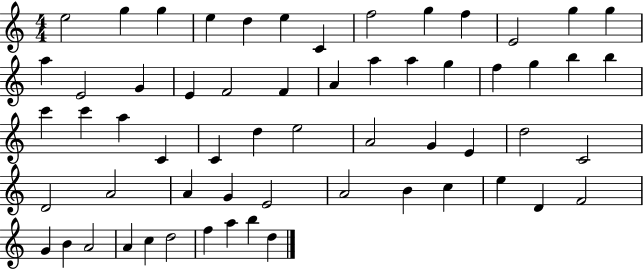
X:1
T:
M:4/4
L:1/8
K:C
e4 g2 g2 | e2 d2 e2 C2 | f4 g2 f2 | E4 g2 g2 |
a2 E4 G2 | E2 F4 F2 | A2 a2 a2 g2 | f2 g2 b2 b2 |
c'2 c'2 a2 C2 | C2 d2 e4 | A4 G2 E2 | d4 C4 |
D4 A4 | A2 G2 E4 | A4 B2 c2 | e2 D2 F4 |
G2 B2 A4 | A2 c2 d4 | f2 a2 b2 d2 |]